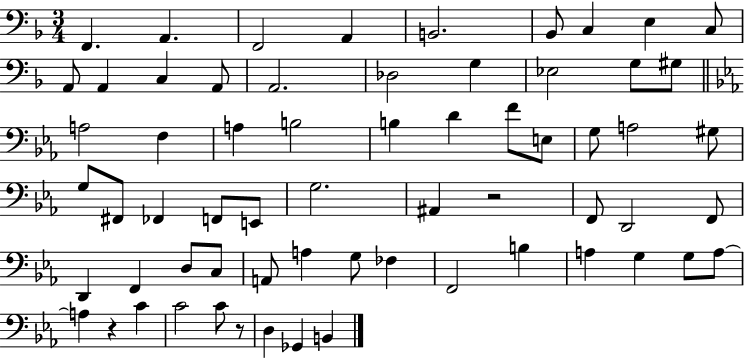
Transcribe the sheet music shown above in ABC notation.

X:1
T:
M:3/4
L:1/8
K:F clef=bass
F,,3 A,,3 | F,,4 A,,2 | =B,,6 | B,, C,2 E,2 C, |
A,, A,,2 C,2 A,, | A,,6 | _D,4 G,2 | _E,4 G, ^G, ||
K:Eb clef=bass
=A,4 F,2 | =A,2 =B,4 | =B,2 D2 F =E, | G, =A,4 ^G, |
G, ^F,, _F,,2 =F,, =E,, | G,6 | ^A,,2 z4 | F,, D,,4 F,, |
D,,2 F,,2 D, C, | =A,, =A,2 G, _F,2 | F,,4 =B,2 | =A,2 G,2 G, =A,- |
=A,2 z2 C2 | C4 C z | D,2 _G,,2 =B,,2 |]